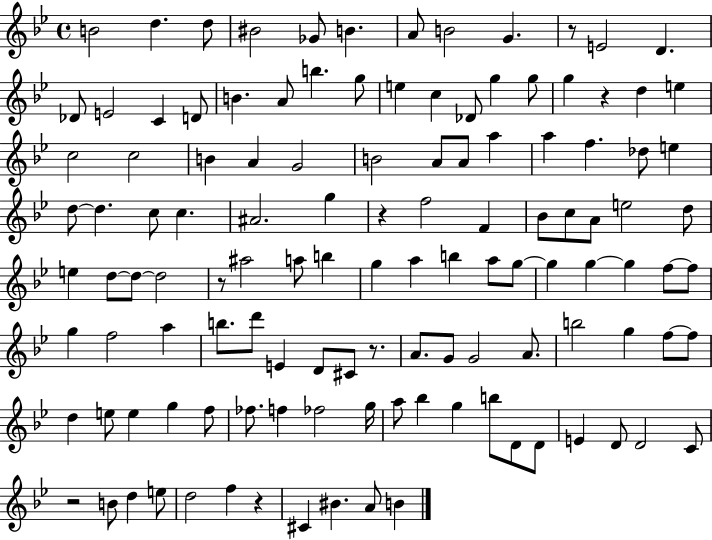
B4/h D5/q. D5/e B#4/h Gb4/e B4/q. A4/e B4/h G4/q. R/e E4/h D4/q. Db4/e E4/h C4/q D4/e B4/q. A4/e B5/q. G5/e E5/q C5/q Db4/e G5/q G5/e G5/q R/q D5/q E5/q C5/h C5/h B4/q A4/q G4/h B4/h A4/e A4/e A5/q A5/q F5/q. Db5/e E5/q D5/e D5/q. C5/e C5/q. A#4/h. G5/q R/q F5/h F4/q Bb4/e C5/e A4/e E5/h D5/e E5/q D5/e D5/e D5/h R/e A#5/h A5/e B5/q G5/q A5/q B5/q A5/e G5/e G5/q G5/q G5/q F5/e F5/e G5/q F5/h A5/q B5/e. D6/e E4/q D4/e C#4/e R/e. A4/e. G4/e G4/h A4/e. B5/h G5/q F5/e F5/e D5/q E5/e E5/q G5/q F5/e Fb5/e. F5/q Fb5/h G5/s A5/e Bb5/q G5/q B5/e D4/e D4/e E4/q D4/e D4/h C4/e R/h B4/e D5/q E5/e D5/h F5/q R/q C#4/q B#4/q. A4/e B4/q